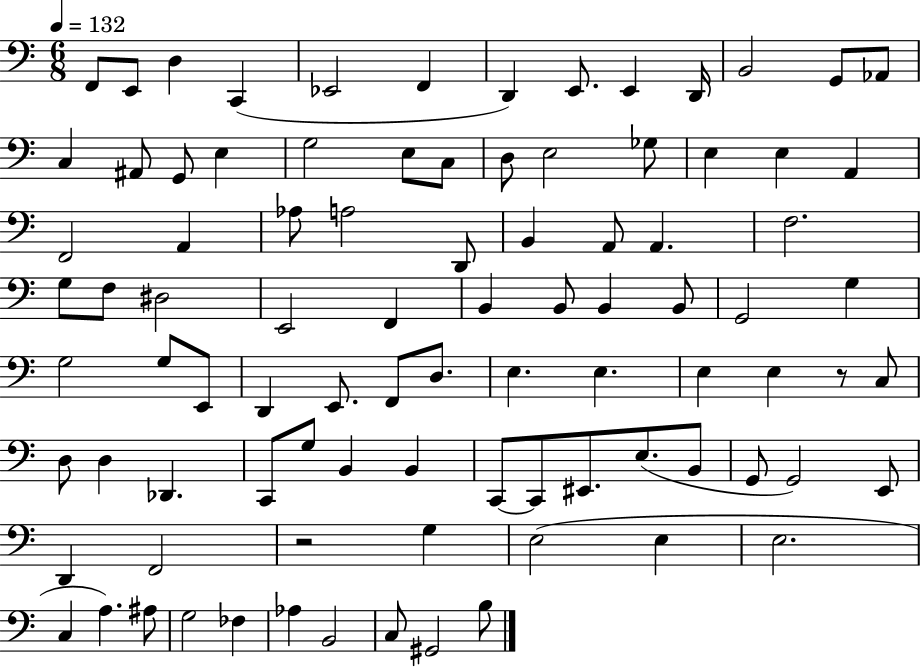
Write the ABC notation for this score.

X:1
T:
M:6/8
L:1/8
Q:1/4=132
K:C clef=bass
F,, E,, D,2 (C,,2 | _E,,4 F,,2 | D,,2) E,,3/2 E,,2 D,,/2 | B,,4 G,, _A,, |
C,2 ^A,, G,, E,2 | G,4 E, C, | D, E,4 _G, | E,2 E,2 A,,2 |
F,,4 A,,2 | _A, =A,4 D,, | B,,2 A,, A,,3 | F,6 |
G, F, ^D,4 | E,,4 F,,2 | B,,2 B,, B,,2 B,, | G,,4 G,2 |
G,4 G, E,, | D,,2 E,,3/2 F,, D,3/2 | E,3 E,3 | E,2 E,2 z C, |
D, D,2 _D,,3 | C,, G, B,,2 B,,2 | C,,- C,, ^E,,3/2 (=E,3/2 B,, | G,, G,,4) E,, |
D,,2 F,,4 | z4 G,2 | (E,4 E,2 | E,6 |
C,2 A,3) ^A, | G,4 _F,2 | _A,2 B,,4 | C, ^G,,4 B, |]